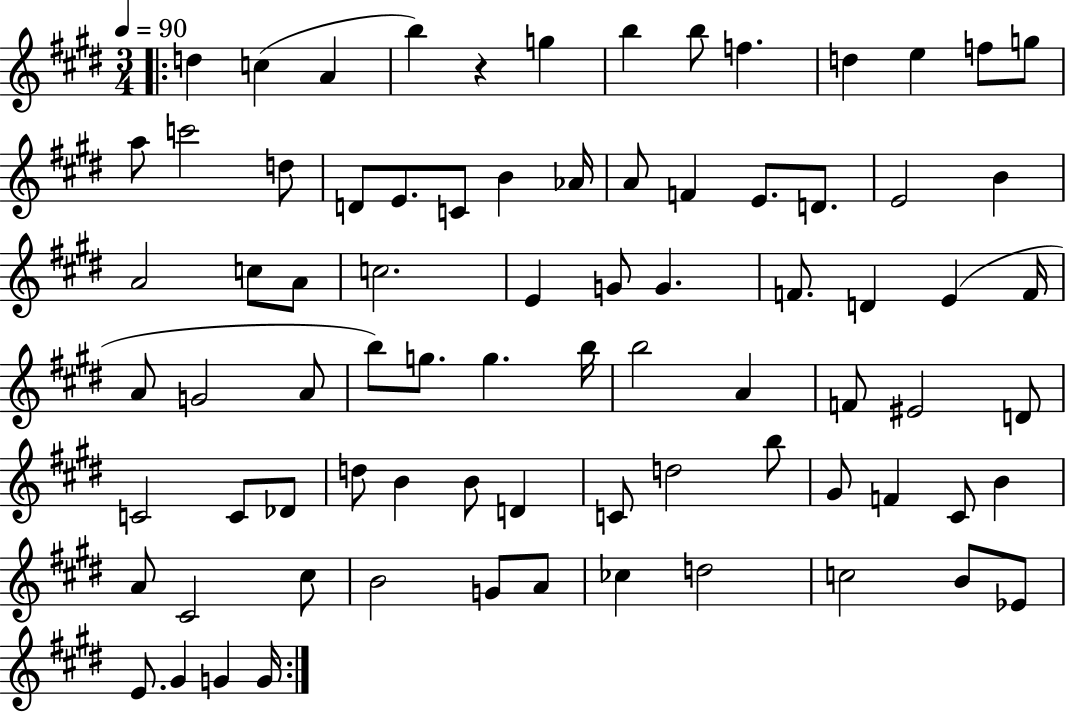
{
  \clef treble
  \numericTimeSignature
  \time 3/4
  \key e \major
  \tempo 4 = 90
  \repeat volta 2 { \bar ".|:" d''4 c''4( a'4 | b''4) r4 g''4 | b''4 b''8 f''4. | d''4 e''4 f''8 g''8 | \break a''8 c'''2 d''8 | d'8 e'8. c'8 b'4 aes'16 | a'8 f'4 e'8. d'8. | e'2 b'4 | \break a'2 c''8 a'8 | c''2. | e'4 g'8 g'4. | f'8. d'4 e'4( f'16 | \break a'8 g'2 a'8 | b''8) g''8. g''4. b''16 | b''2 a'4 | f'8 eis'2 d'8 | \break c'2 c'8 des'8 | d''8 b'4 b'8 d'4 | c'8 d''2 b''8 | gis'8 f'4 cis'8 b'4 | \break a'8 cis'2 cis''8 | b'2 g'8 a'8 | ces''4 d''2 | c''2 b'8 ees'8 | \break e'8. gis'4 g'4 g'16 | }
}